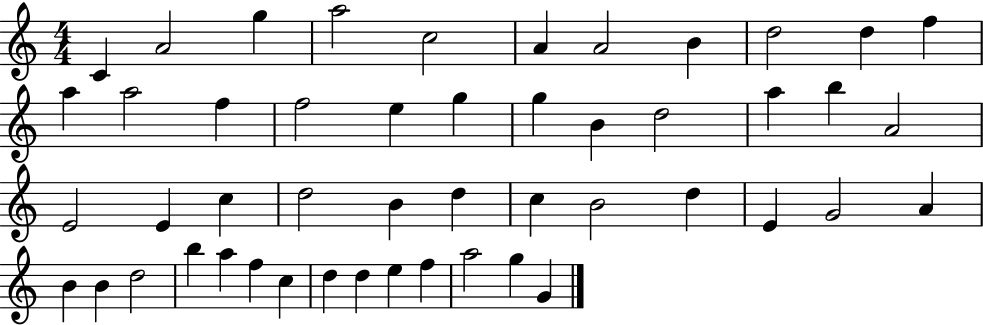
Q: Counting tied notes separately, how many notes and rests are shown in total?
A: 49